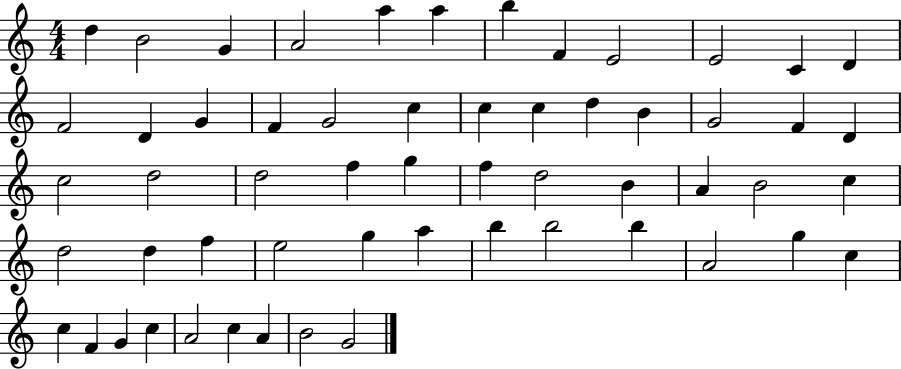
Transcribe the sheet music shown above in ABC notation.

X:1
T:
M:4/4
L:1/8
K:C
d2 B4 G2 | A4 a2 a2 | b2 F2 E4 | E4 C2 D2 |
F4 D2 G2 | F2 G4 c2 | c2 c2 d2 B2 | G4 F2 D2 |
c4 d4 | d4 f2 g2 | f2 d4 B2 | A2 B4 c2 |
d4 d2 f2 | e4 g2 a2 | b2 b4 b2 | A4 g2 c2 |
c2 F2 G2 c2 | A4 c2 A2 | B4 G4 |]